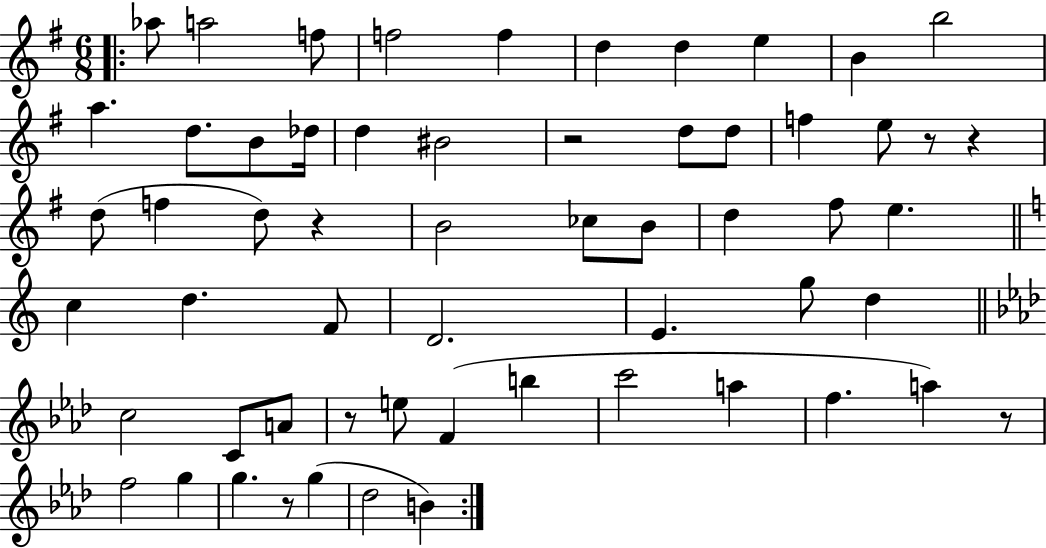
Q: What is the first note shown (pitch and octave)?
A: Ab5